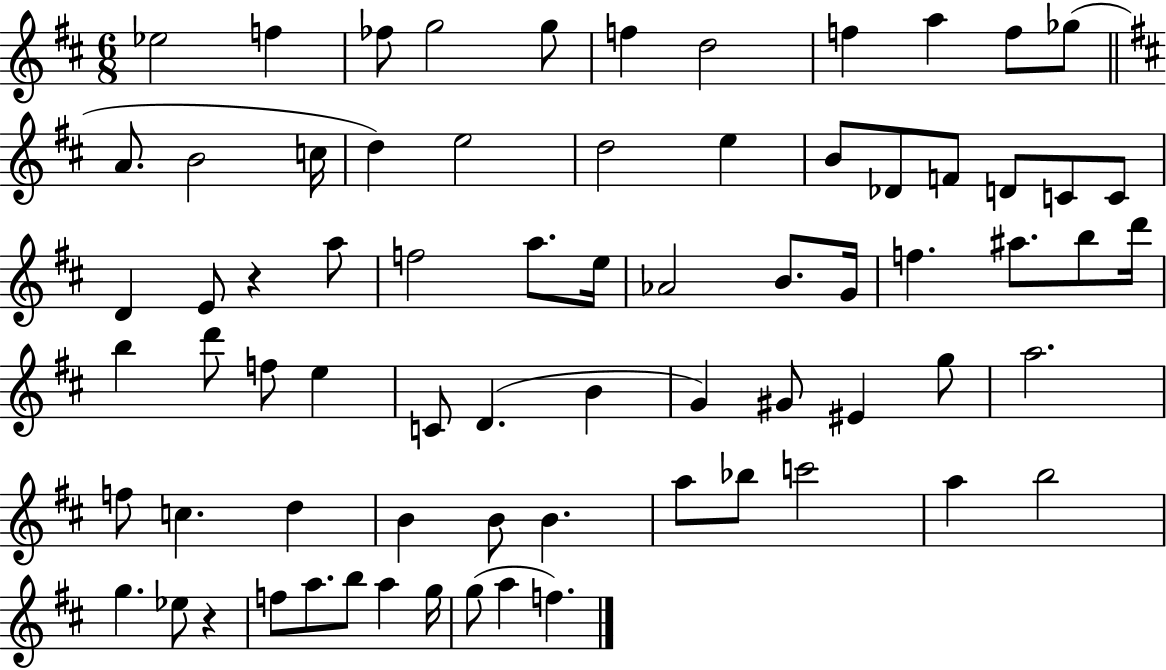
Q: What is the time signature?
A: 6/8